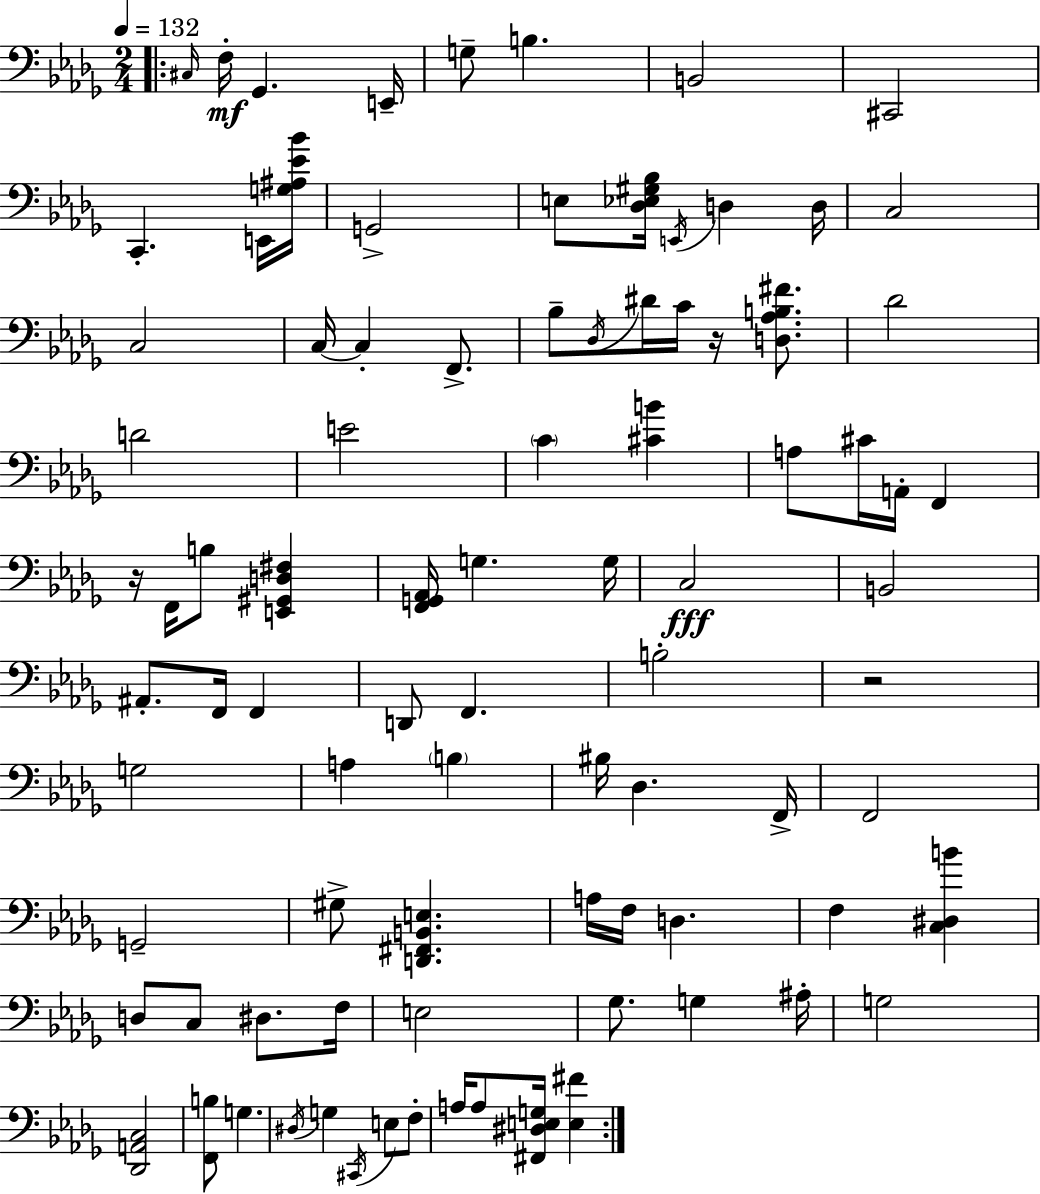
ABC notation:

X:1
T:
M:2/4
L:1/8
Q:1/4=132
K:Bbm clef=bass
|: {^C,/2} !mf!.F,/2 G,,3 !tenuto!=E,,/2 | !tenuto!=G, =B,3 | =B,,4 | ^C,,4 |
.C,,3 =E,,/2 [=G,^A,_EB]/2 | !accent!=G,,4 | =E, [D,_E,^G,B,]/2 {/=E,,/2} =D,2 =D,/2 | C,4 |
C,4 | C,/2- .C,2 !accent!F,,3/2 | !tenuto!B, {/D,/2} ^D/2 C/2 z/2 [=D,A,=B,^F]3/2 | D4 |
=D4 | =E4 | C2 [^C=B]2 | =A, ^C/2 .=A,,/2 F,,2 |
z/2 F,,/2 =B, [=E,,^G,,=D,^F,]2 | [F,,=G,,A,,]/2 =G,3 =G,/2 | !fff!C,4 | =B,,4 |
.^A,,3/2 F,,/2 F,,2 | =D,, F,,3 | .=B,4 | z4 |
=G,4 | =A,2 =B,2 | ^B,/2 D,3 !accent!F,,/2 | F,,4 |
!tenuto!=G,,4 | !accent!^G, [=D,,^F,,=B,,=E,]3 | =A,/2 F,/2 =D,3 | F,2 [C,^D,=B]2 |
=D, C, ^D,3/2 F,/2 | =E,4 | G,3/2 =G,2 .^A,/2 | =G,4 |
[D,,=A,,C,]4 | [F,,=B,] =G,3 | {/^D,/2} =G,2 {/^C,,/2} =E, .F, | =A,/2 =A, [^F,,^D,=E,=G,]/2 [=E,^F]2 :|